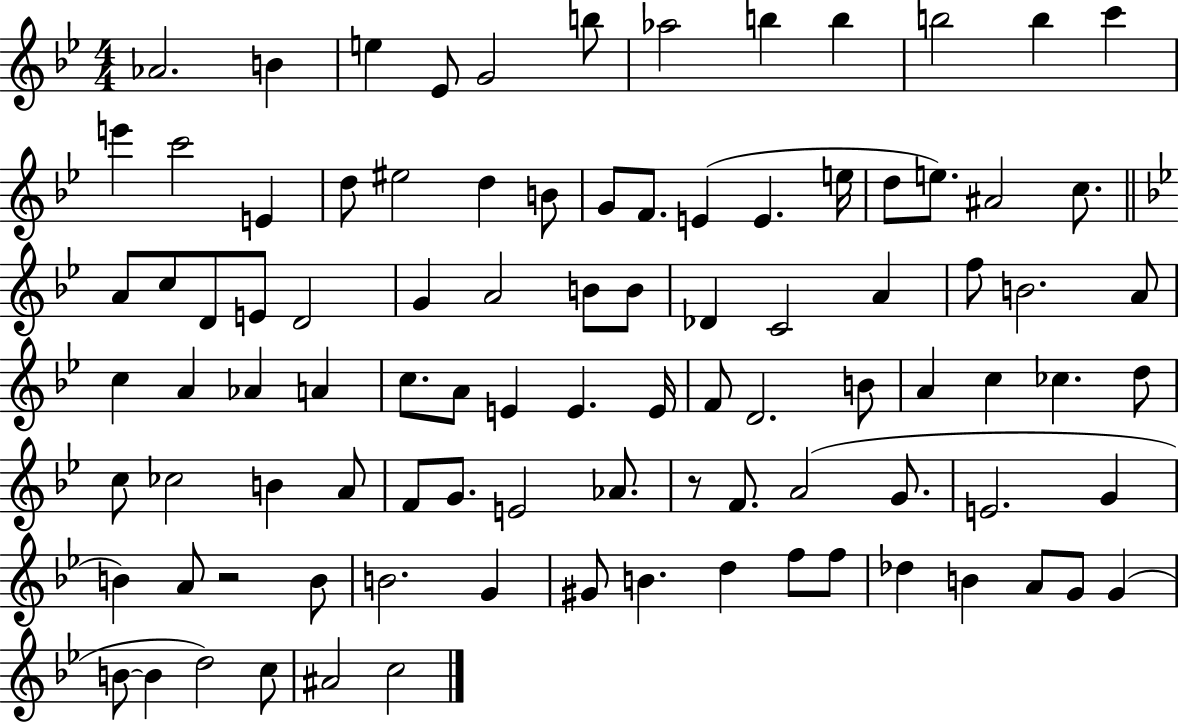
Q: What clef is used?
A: treble